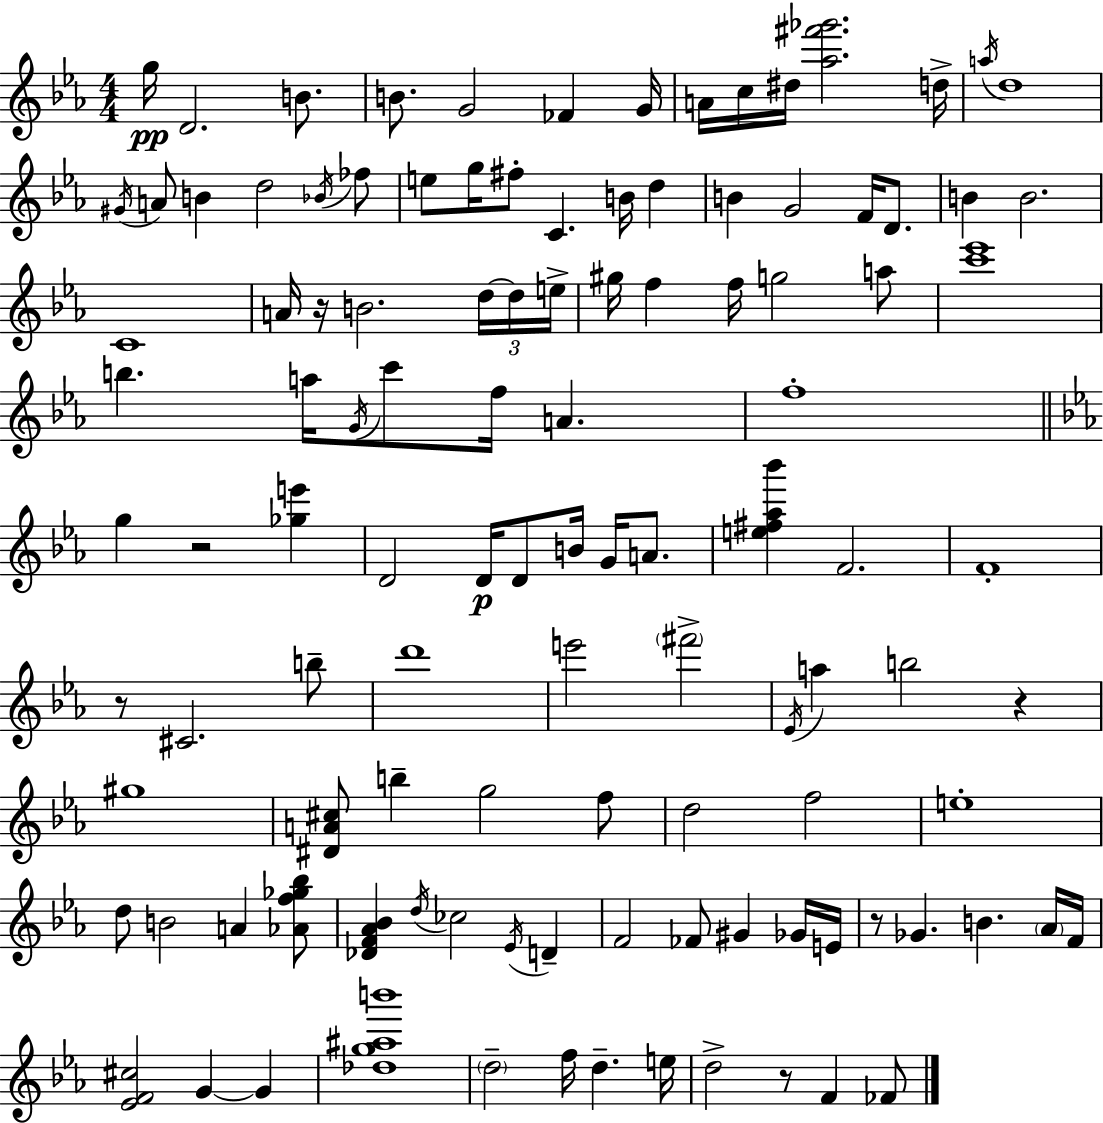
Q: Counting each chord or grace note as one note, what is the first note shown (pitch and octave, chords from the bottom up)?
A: G5